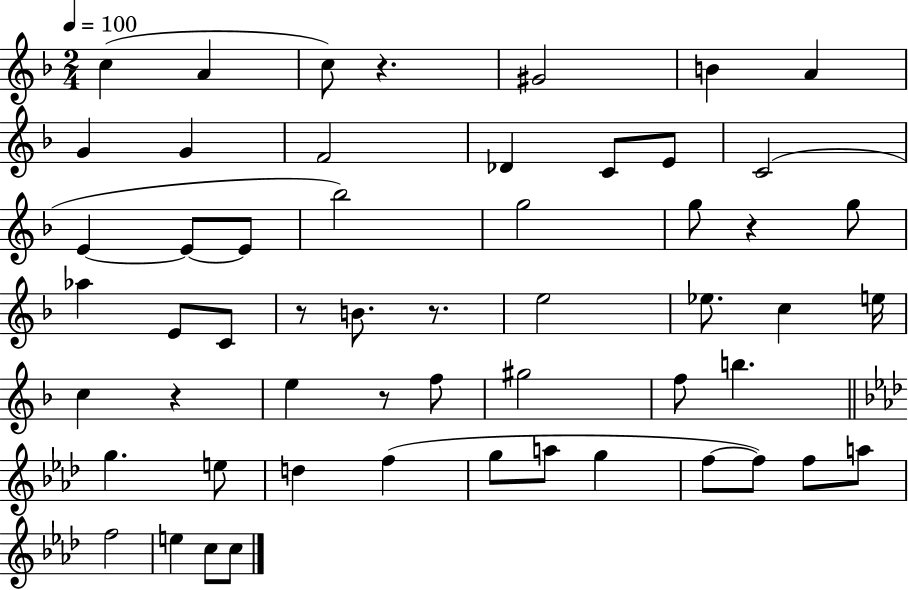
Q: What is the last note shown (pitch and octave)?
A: C5